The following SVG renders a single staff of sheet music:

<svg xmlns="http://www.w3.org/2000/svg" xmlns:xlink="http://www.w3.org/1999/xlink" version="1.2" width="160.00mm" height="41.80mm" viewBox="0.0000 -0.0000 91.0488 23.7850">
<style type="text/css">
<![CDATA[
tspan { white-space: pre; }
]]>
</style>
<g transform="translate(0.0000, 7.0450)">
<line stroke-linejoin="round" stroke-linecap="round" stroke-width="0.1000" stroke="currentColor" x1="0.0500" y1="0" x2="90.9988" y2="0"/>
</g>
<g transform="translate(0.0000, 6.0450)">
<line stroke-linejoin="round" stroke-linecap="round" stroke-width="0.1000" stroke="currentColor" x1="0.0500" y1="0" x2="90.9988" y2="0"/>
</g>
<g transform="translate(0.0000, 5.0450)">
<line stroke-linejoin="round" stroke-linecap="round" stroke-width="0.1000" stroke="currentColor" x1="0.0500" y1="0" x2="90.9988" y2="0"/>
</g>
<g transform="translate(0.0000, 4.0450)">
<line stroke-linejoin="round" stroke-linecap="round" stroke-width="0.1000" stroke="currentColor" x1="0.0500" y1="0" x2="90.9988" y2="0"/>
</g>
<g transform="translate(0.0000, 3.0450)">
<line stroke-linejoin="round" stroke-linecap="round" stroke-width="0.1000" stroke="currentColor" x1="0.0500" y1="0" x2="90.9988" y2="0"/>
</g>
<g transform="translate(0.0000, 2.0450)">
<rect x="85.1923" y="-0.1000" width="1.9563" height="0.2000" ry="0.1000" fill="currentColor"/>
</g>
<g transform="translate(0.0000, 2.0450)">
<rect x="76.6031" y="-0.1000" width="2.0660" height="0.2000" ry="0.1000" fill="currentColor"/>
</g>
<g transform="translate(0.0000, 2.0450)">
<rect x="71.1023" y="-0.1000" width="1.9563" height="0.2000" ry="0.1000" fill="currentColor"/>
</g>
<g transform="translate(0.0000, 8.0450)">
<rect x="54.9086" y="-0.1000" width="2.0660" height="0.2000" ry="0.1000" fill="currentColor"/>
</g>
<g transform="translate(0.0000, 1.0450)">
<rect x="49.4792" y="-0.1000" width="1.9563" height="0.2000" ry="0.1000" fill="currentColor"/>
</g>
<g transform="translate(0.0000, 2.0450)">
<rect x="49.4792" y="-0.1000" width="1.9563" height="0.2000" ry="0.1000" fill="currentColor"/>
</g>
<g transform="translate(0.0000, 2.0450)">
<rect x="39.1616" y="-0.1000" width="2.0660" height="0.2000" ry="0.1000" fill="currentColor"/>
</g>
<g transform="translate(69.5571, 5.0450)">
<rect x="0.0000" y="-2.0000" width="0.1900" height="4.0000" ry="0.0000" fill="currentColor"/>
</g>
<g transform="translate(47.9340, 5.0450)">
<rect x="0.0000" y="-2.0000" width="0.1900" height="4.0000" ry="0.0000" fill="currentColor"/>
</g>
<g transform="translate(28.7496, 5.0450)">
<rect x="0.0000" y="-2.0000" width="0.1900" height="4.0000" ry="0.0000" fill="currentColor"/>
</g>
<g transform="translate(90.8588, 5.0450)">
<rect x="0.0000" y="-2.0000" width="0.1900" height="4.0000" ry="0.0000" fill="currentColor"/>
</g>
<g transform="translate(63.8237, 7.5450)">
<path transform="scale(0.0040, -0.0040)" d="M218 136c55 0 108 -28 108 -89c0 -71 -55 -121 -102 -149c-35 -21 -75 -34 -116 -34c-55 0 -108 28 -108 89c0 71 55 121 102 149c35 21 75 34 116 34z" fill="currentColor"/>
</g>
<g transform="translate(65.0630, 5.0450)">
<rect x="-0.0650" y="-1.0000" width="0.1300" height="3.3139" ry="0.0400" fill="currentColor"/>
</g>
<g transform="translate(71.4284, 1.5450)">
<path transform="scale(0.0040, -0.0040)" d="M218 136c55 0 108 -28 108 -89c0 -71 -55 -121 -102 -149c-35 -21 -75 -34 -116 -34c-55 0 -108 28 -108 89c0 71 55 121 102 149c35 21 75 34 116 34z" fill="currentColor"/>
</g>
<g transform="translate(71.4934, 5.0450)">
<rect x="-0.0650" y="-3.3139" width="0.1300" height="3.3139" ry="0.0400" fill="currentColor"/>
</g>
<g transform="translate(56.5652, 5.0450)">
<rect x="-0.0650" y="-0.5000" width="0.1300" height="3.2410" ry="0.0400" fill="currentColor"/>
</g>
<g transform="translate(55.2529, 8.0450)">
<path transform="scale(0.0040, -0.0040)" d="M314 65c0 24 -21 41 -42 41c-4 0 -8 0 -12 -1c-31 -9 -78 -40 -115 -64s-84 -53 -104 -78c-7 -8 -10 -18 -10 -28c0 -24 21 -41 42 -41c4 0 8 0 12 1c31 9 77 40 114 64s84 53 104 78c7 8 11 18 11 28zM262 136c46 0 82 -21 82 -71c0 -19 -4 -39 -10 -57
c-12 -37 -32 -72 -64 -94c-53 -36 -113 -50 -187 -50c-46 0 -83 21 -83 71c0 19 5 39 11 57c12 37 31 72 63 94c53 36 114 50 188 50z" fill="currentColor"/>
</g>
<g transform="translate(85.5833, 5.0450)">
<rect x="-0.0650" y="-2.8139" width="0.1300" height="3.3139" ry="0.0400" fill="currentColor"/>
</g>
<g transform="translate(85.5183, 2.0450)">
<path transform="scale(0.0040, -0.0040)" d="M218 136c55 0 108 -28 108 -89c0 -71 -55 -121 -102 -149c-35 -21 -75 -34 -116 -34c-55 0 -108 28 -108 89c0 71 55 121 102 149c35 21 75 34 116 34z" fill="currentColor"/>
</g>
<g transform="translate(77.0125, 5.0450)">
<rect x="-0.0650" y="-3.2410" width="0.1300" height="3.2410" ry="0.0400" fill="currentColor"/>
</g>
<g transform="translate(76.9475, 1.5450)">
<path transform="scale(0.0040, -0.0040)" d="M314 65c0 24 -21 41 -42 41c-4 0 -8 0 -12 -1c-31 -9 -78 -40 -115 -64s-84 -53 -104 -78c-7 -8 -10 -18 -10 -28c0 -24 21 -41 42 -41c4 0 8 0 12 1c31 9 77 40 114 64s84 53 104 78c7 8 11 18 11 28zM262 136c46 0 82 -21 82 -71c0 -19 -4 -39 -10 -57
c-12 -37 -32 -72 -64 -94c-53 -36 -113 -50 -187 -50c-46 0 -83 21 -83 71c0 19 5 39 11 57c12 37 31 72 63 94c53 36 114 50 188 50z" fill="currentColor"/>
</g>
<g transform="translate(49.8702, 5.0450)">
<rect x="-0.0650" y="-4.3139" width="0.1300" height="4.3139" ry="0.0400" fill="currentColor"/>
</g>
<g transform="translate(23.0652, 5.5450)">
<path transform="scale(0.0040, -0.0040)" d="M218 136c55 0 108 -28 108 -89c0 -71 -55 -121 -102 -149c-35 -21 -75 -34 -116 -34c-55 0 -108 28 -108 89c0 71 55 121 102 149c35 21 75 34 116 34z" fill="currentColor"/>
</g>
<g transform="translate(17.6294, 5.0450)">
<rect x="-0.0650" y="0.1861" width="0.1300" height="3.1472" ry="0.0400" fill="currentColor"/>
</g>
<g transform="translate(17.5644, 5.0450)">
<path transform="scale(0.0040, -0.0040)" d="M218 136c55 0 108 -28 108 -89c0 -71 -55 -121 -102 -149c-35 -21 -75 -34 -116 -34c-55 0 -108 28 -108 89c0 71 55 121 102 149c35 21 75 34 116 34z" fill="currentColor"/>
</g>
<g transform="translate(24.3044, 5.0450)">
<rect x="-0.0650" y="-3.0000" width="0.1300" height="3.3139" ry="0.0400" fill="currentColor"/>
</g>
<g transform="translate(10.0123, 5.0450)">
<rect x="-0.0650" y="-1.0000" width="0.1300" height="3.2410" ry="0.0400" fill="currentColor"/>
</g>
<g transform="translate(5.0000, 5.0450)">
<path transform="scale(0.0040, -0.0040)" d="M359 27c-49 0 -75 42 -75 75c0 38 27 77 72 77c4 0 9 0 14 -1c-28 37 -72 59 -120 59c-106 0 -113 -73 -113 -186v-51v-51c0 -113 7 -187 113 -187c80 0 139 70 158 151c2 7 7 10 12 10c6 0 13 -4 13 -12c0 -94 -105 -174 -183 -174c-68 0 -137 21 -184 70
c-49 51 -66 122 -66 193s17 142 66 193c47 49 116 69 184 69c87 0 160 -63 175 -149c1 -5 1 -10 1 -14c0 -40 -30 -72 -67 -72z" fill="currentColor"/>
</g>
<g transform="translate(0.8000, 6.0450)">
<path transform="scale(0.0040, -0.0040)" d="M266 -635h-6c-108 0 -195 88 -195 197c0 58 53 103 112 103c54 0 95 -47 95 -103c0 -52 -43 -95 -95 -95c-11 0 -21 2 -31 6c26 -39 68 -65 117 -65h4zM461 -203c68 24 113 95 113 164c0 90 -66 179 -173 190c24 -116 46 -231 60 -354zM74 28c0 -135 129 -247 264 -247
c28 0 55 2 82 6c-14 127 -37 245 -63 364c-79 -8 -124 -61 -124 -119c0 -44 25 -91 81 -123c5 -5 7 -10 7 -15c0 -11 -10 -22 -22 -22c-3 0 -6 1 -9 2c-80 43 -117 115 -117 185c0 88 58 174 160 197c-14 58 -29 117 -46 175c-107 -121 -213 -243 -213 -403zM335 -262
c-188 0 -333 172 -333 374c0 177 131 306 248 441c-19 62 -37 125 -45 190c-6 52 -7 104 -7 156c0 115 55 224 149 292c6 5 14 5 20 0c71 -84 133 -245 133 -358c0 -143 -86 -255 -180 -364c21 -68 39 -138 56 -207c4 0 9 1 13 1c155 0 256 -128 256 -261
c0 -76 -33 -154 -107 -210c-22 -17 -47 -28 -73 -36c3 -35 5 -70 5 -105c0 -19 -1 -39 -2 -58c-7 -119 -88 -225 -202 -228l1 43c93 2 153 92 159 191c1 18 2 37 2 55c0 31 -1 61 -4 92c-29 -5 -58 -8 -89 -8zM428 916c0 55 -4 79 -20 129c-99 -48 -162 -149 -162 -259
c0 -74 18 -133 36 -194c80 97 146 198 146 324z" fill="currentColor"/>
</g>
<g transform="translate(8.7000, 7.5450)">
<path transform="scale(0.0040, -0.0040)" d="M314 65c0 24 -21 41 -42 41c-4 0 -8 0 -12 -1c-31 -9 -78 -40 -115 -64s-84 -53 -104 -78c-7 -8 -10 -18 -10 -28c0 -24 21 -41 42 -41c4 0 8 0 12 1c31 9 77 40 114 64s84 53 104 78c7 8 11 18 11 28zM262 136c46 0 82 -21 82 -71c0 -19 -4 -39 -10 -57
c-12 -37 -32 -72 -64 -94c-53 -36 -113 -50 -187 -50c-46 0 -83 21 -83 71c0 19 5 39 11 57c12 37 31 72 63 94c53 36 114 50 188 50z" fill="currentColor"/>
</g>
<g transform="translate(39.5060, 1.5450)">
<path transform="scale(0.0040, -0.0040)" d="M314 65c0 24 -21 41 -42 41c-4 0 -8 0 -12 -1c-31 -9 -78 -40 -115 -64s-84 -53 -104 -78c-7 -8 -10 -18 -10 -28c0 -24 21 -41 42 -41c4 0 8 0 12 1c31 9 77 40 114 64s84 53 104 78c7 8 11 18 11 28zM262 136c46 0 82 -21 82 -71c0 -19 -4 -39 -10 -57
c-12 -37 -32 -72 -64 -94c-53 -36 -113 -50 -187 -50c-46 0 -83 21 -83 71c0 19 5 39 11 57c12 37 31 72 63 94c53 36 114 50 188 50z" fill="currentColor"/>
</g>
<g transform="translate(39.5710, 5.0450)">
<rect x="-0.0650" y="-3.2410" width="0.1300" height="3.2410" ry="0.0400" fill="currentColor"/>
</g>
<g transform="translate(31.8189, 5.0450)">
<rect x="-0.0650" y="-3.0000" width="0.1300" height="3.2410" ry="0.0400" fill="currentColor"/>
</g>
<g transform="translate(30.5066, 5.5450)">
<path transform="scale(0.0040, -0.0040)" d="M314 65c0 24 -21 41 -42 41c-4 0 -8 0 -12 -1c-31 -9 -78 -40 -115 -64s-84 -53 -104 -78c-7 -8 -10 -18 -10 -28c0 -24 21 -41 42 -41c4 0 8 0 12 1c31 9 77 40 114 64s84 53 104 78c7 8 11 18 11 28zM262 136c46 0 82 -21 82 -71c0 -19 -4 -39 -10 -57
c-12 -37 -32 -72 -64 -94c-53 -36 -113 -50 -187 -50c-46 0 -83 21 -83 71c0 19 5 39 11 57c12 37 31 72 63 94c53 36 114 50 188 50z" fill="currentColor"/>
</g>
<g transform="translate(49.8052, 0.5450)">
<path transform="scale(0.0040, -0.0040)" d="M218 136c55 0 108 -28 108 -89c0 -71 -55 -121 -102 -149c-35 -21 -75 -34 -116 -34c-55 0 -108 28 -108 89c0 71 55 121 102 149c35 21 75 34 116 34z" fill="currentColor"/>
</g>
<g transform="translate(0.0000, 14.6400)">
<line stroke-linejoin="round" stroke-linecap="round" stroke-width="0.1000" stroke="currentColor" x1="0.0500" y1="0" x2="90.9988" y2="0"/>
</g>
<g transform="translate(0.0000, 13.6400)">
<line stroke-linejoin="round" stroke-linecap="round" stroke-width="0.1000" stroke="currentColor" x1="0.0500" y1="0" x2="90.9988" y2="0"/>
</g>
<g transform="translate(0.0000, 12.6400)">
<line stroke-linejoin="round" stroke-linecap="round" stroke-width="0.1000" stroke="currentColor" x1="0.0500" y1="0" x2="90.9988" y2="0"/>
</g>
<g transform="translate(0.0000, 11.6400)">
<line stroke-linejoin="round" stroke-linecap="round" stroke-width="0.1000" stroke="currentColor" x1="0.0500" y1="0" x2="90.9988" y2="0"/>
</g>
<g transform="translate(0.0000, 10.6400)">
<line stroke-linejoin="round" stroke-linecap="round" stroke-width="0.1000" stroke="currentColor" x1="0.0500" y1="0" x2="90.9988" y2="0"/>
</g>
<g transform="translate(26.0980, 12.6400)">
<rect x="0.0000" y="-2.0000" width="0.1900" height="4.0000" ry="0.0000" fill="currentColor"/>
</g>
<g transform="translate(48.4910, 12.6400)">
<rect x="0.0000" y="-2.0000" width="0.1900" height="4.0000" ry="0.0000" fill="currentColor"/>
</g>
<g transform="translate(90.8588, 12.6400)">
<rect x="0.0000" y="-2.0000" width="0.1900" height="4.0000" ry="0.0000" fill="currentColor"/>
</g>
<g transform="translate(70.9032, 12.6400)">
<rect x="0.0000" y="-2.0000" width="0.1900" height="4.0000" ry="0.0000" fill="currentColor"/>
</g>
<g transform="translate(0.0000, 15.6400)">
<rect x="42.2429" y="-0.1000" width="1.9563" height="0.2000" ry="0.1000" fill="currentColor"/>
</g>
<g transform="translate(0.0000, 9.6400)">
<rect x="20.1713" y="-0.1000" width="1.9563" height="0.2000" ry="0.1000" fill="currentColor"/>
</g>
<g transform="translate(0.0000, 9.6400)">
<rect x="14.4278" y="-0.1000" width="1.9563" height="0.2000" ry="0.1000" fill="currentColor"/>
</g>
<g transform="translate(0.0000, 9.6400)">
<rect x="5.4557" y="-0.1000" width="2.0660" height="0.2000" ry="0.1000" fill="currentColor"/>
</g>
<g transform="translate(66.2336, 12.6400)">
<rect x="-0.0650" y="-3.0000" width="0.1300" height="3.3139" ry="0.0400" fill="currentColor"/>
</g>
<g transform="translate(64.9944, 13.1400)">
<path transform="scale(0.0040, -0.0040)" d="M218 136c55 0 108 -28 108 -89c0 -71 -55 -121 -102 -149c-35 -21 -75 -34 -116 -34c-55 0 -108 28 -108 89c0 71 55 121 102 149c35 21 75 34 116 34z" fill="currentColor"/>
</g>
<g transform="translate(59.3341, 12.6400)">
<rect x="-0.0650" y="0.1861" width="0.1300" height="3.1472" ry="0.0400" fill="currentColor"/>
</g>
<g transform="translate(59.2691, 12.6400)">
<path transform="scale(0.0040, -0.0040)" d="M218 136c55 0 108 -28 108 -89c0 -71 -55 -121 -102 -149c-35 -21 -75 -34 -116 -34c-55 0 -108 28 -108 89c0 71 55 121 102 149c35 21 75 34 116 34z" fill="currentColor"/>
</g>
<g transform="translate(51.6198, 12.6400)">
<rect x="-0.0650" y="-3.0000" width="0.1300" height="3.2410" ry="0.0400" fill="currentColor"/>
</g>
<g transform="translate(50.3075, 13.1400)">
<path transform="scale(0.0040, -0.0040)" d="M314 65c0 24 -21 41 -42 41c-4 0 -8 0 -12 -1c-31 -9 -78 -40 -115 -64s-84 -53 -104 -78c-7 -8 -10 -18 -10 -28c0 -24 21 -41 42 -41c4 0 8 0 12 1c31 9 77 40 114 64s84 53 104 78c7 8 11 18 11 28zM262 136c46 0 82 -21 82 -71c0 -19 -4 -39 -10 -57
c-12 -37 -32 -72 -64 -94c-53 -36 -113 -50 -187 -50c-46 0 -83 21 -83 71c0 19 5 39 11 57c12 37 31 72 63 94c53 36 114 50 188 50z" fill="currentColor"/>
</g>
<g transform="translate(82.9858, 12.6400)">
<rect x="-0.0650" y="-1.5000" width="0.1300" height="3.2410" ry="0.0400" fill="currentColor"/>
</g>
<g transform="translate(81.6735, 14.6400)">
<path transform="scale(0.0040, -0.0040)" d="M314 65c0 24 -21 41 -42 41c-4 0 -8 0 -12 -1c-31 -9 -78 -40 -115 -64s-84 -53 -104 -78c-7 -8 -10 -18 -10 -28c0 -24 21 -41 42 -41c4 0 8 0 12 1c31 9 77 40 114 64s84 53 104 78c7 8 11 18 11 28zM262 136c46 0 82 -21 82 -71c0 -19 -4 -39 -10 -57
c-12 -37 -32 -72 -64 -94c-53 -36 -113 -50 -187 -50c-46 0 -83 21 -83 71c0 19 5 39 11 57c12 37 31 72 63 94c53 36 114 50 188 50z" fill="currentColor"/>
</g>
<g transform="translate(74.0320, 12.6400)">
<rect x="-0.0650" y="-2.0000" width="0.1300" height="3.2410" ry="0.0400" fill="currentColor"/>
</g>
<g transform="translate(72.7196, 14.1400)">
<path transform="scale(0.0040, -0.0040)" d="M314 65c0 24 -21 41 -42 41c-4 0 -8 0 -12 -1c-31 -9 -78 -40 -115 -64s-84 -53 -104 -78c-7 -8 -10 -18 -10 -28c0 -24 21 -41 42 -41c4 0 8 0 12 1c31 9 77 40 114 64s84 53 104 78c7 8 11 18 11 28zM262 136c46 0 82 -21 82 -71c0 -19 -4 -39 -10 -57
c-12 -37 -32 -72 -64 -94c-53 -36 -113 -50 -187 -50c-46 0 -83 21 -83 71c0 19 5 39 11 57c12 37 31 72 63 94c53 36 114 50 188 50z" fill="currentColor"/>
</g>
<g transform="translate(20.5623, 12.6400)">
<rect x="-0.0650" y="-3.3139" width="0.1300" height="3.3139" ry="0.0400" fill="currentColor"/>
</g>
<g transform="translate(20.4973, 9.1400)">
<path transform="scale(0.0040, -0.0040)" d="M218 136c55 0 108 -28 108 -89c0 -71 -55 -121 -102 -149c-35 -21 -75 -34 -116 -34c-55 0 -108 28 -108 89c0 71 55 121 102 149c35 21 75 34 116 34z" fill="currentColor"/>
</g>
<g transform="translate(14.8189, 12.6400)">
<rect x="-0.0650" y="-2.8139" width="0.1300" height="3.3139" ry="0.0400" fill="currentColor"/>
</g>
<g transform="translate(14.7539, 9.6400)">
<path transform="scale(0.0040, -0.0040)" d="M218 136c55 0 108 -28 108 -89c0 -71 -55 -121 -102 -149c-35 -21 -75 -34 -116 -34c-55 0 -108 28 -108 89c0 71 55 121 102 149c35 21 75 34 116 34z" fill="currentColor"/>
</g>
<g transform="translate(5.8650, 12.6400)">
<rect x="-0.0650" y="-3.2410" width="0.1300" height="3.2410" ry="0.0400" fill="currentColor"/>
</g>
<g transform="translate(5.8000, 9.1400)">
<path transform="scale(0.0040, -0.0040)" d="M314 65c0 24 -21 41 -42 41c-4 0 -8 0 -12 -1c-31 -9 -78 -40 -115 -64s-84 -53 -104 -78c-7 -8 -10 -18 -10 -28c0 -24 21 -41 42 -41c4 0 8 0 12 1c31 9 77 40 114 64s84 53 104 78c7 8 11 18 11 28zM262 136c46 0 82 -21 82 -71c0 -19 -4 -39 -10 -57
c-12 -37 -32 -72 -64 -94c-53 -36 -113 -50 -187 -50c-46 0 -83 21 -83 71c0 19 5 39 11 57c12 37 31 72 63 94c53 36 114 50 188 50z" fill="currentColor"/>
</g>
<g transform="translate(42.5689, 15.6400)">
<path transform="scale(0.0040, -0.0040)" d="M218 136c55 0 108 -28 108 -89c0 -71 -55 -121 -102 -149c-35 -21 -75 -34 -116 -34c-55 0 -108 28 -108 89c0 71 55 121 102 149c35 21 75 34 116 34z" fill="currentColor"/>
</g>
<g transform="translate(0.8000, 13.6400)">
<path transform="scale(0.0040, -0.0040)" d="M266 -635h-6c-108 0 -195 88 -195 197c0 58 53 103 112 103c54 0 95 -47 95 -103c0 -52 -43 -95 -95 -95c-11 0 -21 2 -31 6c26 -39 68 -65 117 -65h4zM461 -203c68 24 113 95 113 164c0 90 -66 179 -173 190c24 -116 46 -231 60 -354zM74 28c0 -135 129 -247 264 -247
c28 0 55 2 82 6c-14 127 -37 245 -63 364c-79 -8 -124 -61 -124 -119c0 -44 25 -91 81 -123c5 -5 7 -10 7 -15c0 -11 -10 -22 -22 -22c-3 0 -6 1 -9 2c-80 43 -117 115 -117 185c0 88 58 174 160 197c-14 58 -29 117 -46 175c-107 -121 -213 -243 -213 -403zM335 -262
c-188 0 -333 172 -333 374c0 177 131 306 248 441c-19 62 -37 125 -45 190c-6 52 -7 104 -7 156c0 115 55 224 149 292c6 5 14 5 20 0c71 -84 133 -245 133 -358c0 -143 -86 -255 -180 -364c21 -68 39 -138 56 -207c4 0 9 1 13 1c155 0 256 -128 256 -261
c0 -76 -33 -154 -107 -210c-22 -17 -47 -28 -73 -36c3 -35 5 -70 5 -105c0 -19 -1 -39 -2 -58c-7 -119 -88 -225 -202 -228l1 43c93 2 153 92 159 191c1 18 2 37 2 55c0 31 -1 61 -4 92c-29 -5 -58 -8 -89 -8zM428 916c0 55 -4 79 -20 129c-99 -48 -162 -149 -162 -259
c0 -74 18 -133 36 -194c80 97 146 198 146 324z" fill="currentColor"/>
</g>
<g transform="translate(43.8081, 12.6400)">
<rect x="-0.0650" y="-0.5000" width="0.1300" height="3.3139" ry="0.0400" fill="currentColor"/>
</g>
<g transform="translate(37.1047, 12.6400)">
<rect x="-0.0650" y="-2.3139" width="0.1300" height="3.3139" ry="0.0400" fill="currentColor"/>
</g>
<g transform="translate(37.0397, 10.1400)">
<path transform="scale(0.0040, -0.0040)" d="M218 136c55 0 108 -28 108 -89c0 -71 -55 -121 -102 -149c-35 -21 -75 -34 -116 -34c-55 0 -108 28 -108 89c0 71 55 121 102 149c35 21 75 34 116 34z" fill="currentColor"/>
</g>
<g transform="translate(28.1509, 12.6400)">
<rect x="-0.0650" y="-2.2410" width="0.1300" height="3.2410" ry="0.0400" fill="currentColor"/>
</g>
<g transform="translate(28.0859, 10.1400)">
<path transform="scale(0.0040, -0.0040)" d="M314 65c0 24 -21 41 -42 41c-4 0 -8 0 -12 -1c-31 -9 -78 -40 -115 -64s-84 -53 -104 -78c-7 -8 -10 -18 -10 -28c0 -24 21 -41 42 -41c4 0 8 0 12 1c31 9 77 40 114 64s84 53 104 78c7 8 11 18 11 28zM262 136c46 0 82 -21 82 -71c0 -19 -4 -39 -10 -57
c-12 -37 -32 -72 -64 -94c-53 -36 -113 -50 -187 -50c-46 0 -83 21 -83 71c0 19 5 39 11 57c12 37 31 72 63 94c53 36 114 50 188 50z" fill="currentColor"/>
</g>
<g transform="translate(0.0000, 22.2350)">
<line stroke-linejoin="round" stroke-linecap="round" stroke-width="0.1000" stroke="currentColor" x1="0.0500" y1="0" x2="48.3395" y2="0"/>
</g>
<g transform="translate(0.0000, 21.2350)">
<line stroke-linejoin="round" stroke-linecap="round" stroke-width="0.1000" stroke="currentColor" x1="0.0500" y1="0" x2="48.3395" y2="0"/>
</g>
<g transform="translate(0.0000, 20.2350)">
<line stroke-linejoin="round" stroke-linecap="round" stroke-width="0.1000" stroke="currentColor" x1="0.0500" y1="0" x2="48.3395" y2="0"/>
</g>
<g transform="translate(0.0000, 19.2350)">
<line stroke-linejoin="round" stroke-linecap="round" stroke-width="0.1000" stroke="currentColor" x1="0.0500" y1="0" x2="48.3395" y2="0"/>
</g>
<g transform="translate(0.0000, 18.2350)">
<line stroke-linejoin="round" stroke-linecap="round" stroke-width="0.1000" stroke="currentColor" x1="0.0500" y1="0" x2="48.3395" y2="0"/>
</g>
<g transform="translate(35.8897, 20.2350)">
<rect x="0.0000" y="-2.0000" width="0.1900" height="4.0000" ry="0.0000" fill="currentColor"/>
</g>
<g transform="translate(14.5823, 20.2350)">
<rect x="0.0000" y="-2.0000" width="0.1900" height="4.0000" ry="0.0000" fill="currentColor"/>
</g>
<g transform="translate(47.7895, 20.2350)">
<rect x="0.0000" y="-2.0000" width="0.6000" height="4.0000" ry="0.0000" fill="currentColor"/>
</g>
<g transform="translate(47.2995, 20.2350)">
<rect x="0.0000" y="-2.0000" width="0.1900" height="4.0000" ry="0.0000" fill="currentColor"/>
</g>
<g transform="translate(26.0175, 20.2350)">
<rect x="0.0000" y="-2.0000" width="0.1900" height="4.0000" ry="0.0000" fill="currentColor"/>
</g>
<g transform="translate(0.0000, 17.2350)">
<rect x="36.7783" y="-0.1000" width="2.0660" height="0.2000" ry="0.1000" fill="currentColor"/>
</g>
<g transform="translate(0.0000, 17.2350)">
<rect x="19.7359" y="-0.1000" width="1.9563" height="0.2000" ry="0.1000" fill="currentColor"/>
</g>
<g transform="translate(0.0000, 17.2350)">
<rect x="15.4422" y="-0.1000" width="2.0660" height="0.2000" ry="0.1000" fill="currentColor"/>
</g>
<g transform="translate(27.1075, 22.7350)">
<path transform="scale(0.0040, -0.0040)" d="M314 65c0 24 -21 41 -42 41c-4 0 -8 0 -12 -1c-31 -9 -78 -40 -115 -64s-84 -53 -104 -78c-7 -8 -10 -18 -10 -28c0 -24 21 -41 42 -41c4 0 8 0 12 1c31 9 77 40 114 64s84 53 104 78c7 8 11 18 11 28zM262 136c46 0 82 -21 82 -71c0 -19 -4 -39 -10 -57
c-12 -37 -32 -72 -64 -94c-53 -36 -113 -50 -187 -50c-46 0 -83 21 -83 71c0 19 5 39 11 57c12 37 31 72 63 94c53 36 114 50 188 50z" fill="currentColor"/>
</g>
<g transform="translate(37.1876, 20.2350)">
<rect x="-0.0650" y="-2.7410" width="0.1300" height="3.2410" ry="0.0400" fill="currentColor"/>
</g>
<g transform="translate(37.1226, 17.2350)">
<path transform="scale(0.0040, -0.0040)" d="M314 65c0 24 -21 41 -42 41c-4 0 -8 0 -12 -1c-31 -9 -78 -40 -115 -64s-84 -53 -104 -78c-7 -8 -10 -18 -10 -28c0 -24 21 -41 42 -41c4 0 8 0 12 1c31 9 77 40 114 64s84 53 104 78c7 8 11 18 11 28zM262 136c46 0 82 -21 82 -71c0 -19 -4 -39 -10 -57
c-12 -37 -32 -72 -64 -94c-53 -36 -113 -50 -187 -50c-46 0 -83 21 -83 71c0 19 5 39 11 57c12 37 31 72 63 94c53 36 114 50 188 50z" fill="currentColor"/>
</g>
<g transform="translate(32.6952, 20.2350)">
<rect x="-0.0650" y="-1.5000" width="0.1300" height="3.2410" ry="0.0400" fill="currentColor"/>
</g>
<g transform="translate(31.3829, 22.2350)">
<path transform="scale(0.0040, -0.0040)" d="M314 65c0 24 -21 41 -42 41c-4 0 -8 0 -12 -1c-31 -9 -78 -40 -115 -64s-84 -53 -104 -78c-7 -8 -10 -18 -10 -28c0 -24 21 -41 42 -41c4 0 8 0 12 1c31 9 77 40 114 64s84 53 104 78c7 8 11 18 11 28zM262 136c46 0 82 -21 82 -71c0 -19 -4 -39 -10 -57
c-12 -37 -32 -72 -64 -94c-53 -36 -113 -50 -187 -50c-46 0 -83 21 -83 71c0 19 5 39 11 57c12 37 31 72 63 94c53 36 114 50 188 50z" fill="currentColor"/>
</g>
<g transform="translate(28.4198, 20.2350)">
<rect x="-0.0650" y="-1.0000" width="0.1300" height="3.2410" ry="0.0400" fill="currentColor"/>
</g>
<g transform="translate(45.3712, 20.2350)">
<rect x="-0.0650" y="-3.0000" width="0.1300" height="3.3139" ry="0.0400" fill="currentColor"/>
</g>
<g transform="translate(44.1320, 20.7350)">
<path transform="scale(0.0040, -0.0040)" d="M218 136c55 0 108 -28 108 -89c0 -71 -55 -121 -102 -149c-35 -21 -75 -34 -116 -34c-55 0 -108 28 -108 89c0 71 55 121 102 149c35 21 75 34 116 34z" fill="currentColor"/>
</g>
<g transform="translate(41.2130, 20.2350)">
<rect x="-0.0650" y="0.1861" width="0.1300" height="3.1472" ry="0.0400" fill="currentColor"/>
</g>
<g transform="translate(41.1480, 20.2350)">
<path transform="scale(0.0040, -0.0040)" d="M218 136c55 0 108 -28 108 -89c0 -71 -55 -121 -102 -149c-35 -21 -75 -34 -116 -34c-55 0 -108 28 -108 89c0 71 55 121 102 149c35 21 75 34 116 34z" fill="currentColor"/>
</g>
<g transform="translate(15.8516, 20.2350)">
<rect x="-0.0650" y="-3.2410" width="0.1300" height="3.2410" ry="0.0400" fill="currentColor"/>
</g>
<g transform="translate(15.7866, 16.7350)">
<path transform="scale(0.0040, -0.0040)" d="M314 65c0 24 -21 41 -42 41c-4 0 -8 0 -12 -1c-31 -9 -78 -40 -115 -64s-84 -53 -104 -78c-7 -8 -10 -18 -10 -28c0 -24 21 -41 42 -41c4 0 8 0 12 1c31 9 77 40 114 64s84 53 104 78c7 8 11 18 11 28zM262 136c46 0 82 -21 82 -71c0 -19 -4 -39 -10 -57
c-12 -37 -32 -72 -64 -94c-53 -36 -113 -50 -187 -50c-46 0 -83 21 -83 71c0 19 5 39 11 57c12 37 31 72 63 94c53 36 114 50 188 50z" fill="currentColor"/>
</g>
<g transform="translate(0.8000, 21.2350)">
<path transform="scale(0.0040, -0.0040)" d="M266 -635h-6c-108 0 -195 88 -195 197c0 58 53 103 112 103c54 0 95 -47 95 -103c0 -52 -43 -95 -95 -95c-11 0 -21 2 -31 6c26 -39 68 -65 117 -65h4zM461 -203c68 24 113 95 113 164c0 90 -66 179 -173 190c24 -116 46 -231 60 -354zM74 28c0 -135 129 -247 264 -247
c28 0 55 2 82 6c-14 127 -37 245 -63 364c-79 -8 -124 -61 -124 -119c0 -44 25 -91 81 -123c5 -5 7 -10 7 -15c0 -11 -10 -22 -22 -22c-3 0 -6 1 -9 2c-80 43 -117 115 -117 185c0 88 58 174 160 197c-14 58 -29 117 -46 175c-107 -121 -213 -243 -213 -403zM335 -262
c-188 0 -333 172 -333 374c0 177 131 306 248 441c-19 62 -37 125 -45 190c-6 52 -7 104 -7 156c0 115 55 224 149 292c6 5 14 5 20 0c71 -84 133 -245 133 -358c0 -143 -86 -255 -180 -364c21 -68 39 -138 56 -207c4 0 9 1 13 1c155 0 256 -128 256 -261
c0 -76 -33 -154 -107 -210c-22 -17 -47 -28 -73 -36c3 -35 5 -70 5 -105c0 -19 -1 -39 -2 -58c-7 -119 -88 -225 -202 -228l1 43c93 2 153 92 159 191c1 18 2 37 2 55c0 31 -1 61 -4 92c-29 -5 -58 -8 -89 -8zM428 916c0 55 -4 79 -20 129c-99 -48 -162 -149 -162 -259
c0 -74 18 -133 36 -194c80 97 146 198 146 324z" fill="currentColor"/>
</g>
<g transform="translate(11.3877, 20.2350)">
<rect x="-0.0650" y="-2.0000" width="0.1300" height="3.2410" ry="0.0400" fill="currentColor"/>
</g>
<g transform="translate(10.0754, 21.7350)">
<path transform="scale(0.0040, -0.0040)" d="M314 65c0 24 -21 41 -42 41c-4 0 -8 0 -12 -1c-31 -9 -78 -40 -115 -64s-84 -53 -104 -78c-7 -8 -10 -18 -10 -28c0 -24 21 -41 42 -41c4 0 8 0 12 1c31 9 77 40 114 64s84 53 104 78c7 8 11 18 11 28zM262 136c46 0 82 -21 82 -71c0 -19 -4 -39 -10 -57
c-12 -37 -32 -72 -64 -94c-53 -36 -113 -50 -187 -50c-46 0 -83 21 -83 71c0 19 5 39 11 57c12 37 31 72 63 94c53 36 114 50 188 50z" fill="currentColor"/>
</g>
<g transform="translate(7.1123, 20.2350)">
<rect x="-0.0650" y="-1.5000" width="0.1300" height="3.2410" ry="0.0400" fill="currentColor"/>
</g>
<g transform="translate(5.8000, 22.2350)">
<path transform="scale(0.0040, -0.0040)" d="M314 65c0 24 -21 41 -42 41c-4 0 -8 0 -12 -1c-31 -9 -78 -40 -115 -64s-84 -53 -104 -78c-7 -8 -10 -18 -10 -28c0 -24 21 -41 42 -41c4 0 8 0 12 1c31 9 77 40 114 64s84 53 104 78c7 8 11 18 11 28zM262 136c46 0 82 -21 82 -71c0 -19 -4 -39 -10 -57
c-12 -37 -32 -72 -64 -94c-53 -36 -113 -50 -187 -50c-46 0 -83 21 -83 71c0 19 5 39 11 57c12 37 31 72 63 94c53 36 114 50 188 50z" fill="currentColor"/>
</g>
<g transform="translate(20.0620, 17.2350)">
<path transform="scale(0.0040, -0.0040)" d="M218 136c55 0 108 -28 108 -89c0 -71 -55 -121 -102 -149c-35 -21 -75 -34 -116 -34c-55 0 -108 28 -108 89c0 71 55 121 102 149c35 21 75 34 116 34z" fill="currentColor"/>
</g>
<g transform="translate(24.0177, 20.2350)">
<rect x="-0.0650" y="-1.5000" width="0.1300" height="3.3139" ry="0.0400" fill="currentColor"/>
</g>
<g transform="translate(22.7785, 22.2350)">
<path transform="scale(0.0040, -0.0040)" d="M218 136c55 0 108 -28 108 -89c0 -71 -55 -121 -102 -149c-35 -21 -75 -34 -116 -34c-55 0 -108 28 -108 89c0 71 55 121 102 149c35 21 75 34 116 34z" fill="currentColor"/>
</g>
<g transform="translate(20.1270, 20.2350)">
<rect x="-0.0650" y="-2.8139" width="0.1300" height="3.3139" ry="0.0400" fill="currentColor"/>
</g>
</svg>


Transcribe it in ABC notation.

X:1
T:
M:C
L:1/8
K:C
D4 B2 A2 | A4 b4 | d'2 C4 D2 | b2 b4 a2 |
b4 a2 b2 | g4 g2 C2 | A4 B2 A2 | F4 E4 |
E4 F4 | b4 a2 E2 | D4 E4 | a4 B2 A2 |]